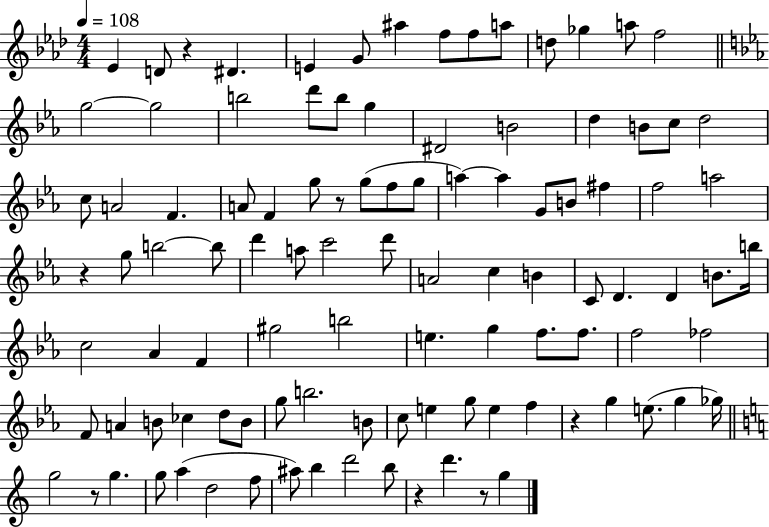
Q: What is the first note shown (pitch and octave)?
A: Eb4